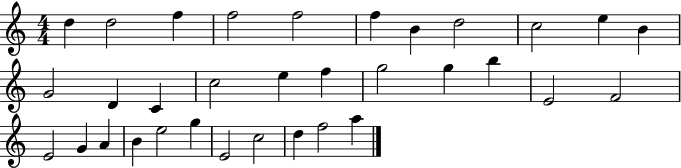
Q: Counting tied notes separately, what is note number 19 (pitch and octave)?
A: G5